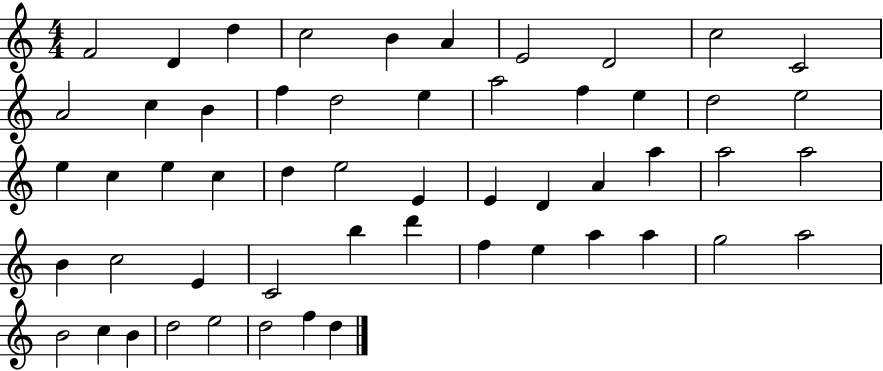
X:1
T:
M:4/4
L:1/8
K:C
F4 D2 d2 | c4 B2 A2 | E4 D4 | c4 C4 |
A4 c2 B2 | f2 d4 e2 | a4 f2 e2 | d4 e4 |
e2 c2 e2 c2 | d2 e4 E2 | E2 D2 A2 a2 | a4 a4 |
B2 c4 E2 | C4 b2 d'2 | f2 e2 a2 a2 | g4 a4 |
B4 c2 B2 | d4 e4 | d4 f2 d2 |]